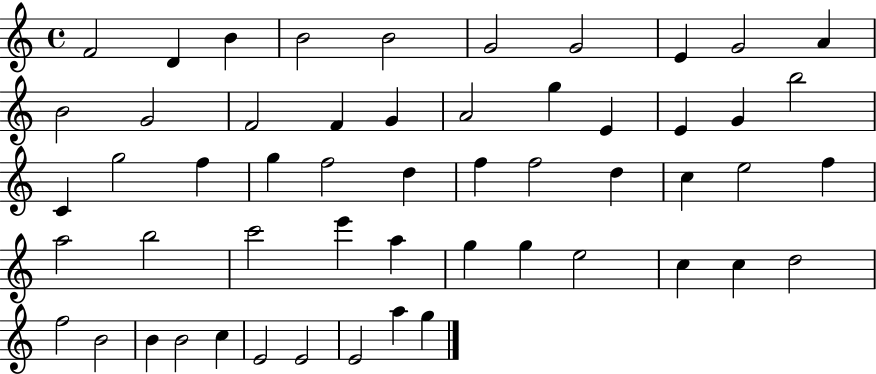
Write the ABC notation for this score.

X:1
T:
M:C
L:1/8
K:C
F4 D2 B2 | B4 B4 | G4 G4 | E2 G4 A2 |
B4 G4 | F4 F2 G2 | A4 g2 E2 | E2 G2 b4 |
C2 g4 f2 | g2 f4 d2 | f2 f4 d2 | c2 e4 f2 |
a4 b4 | c'4 e'2 a2 | g2 g2 e4 | c2 c2 d4 |
f4 B4 | B2 B4 c2 | E4 E4 | E4 a2 g2 |]